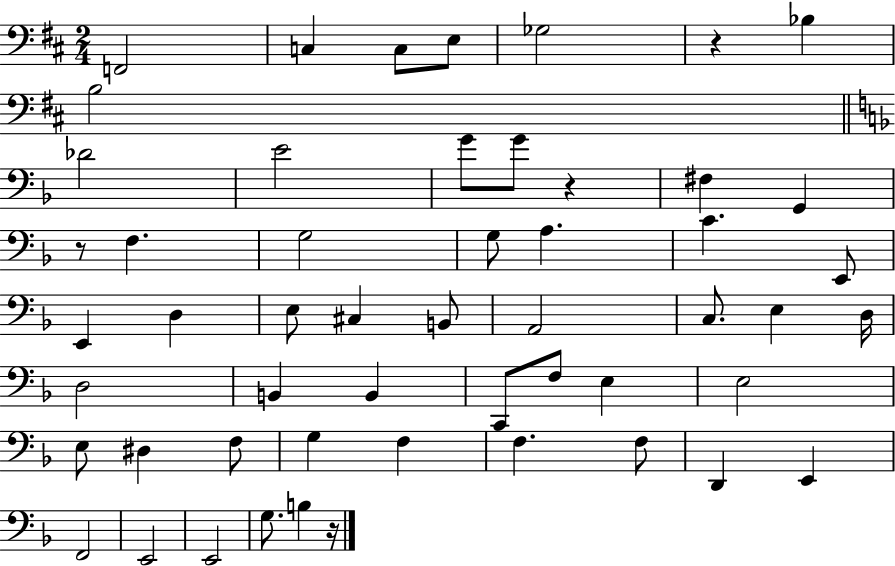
{
  \clef bass
  \numericTimeSignature
  \time 2/4
  \key d \major
  f,2 | c4 c8 e8 | ges2 | r4 bes4 | \break b2 | \bar "||" \break \key f \major des'2 | e'2 | g'8 g'8 r4 | fis4 g,4 | \break r8 f4. | g2 | g8 a4. | c'4. e,8 | \break e,4 d4 | e8 cis4 b,8 | a,2 | c8. e4 d16 | \break d2 | b,4 b,4 | c,8 f8 e4 | e2 | \break e8 dis4 f8 | g4 f4 | f4. f8 | d,4 e,4 | \break f,2 | e,2 | e,2 | g8. b4 r16 | \break \bar "|."
}